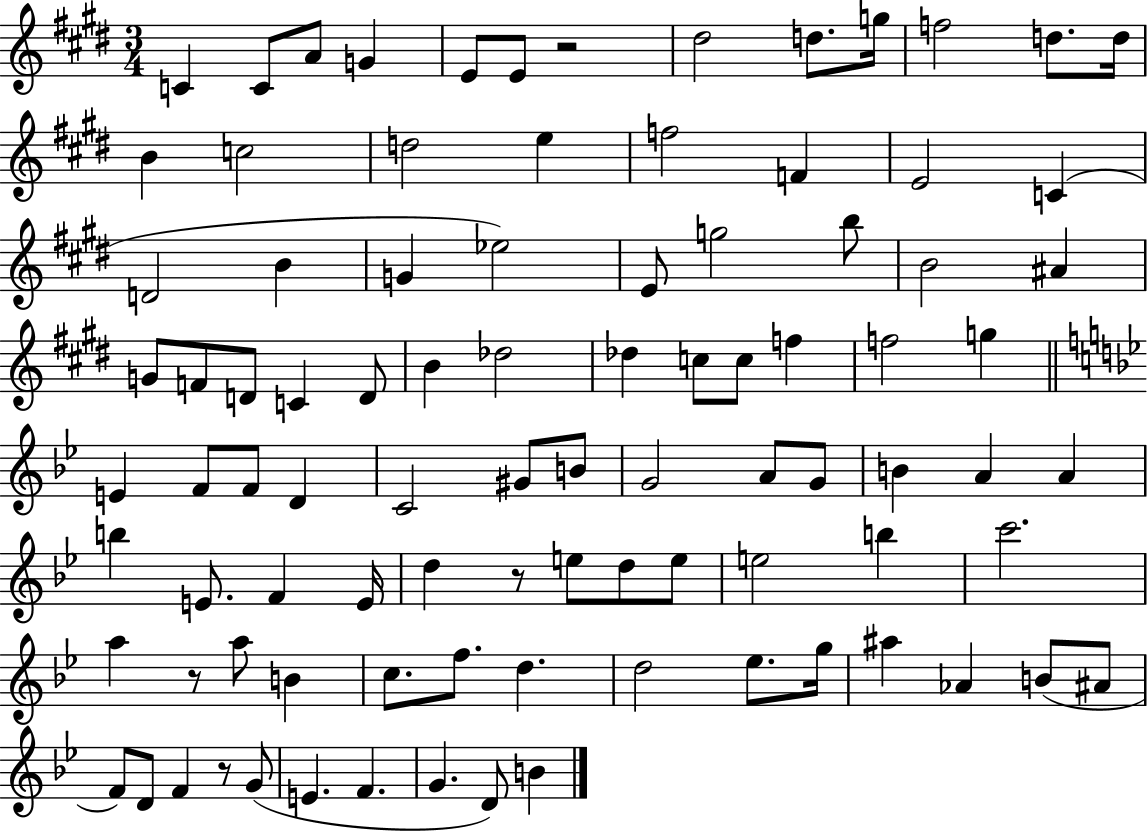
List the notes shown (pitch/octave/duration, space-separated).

C4/q C4/e A4/e G4/q E4/e E4/e R/h D#5/h D5/e. G5/s F5/h D5/e. D5/s B4/q C5/h D5/h E5/q F5/h F4/q E4/h C4/q D4/h B4/q G4/q Eb5/h E4/e G5/h B5/e B4/h A#4/q G4/e F4/e D4/e C4/q D4/e B4/q Db5/h Db5/q C5/e C5/e F5/q F5/h G5/q E4/q F4/e F4/e D4/q C4/h G#4/e B4/e G4/h A4/e G4/e B4/q A4/q A4/q B5/q E4/e. F4/q E4/s D5/q R/e E5/e D5/e E5/e E5/h B5/q C6/h. A5/q R/e A5/e B4/q C5/e. F5/e. D5/q. D5/h Eb5/e. G5/s A#5/q Ab4/q B4/e A#4/e F4/e D4/e F4/q R/e G4/e E4/q. F4/q. G4/q. D4/e B4/q